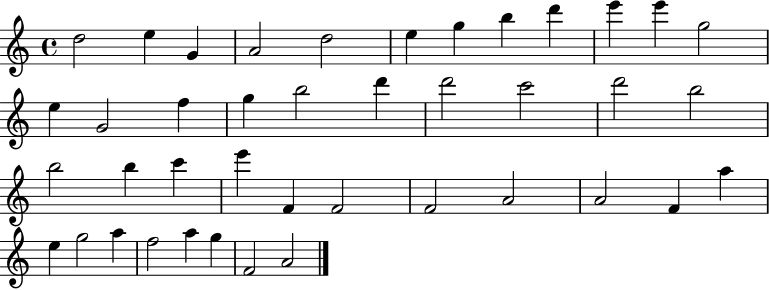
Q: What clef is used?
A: treble